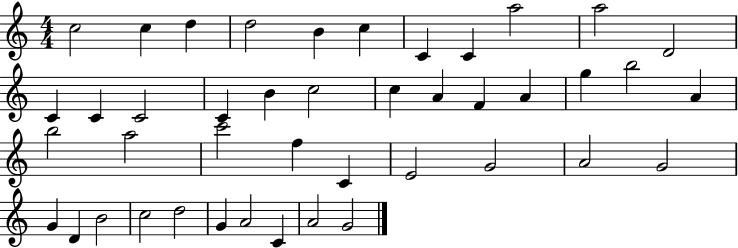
X:1
T:
M:4/4
L:1/8
K:C
c4 c2 d2 | d4 B2 c2 | C2 C2 a4 | a4 D4 |
C2 C2 C4 | C2 B2 c4 | c2 A2 F2 A2 | g2 b4 A2 |
b4 a4 | c'4 f2 C2 | E4 G4 | A4 G4 |
G2 D2 B4 | c4 d4 | G2 A4 C2 | A4 G4 |]